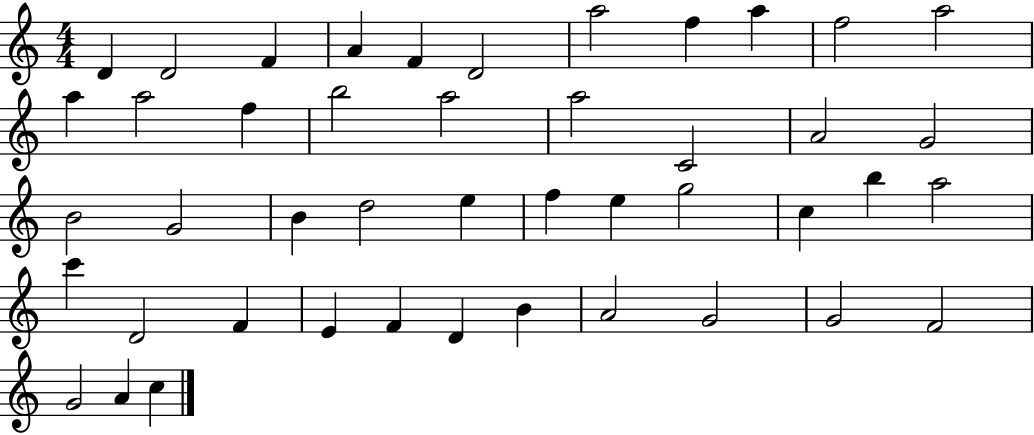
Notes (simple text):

D4/q D4/h F4/q A4/q F4/q D4/h A5/h F5/q A5/q F5/h A5/h A5/q A5/h F5/q B5/h A5/h A5/h C4/h A4/h G4/h B4/h G4/h B4/q D5/h E5/q F5/q E5/q G5/h C5/q B5/q A5/h C6/q D4/h F4/q E4/q F4/q D4/q B4/q A4/h G4/h G4/h F4/h G4/h A4/q C5/q